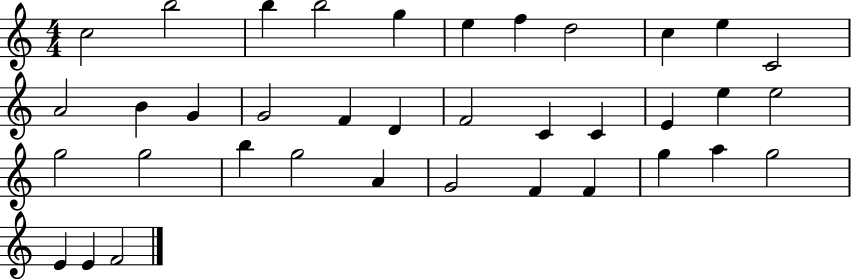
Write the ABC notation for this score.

X:1
T:
M:4/4
L:1/8
K:C
c4 b4 | b2 b4 g2 | e2 f2 d4 | c2 e2 C4 |
A4 B2 G2 | G4 F2 D2 | F4 C2 C2 | E2 e2 e4 |
g4 g4 | b2 g4 A2 | G4 F2 F2 | g2 a2 g4 |
E2 E2 F4 |]